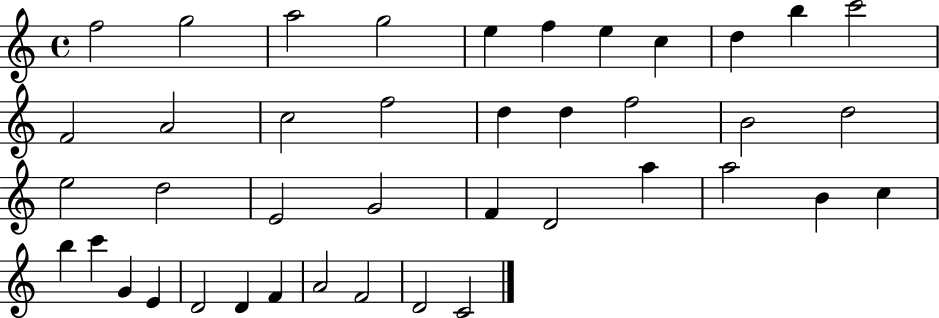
X:1
T:
M:C
L:1/8
K:C
f4 g4 | a4 g4 | e2 f2 e2 c2 | d2 b2 c'4 |
F4 A4 | c4 f4 | d2 d2 f4 | B4 d4 |
e4 d4 | E4 G4 | F2 D4 a2 | a4 B2 c2 |
b2 c'2 G2 E2 | D4 D2 F2 | A4 F4 | D4 C4 |]